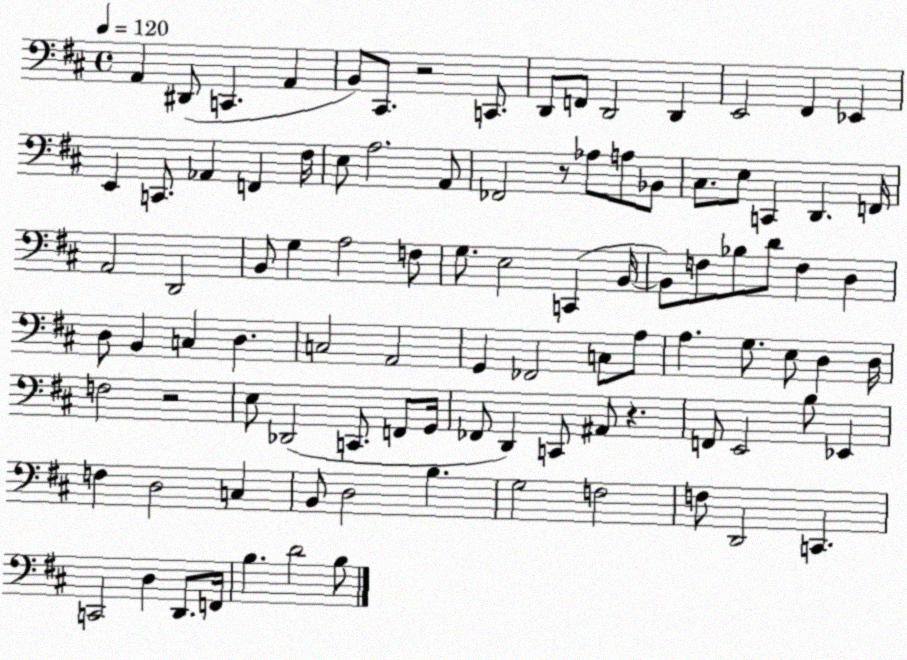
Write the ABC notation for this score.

X:1
T:
M:C
L:1/8
Q:1/4=120
K:D clef=bass
A,,2 (^D,, =C,,3 A,,2 | B,,) C,,3/2 z4 =C,,3/2 | D,, =F,, D,,4 D,,2 | E,,4 F,,2 _E,,2 |
E,,2 =C,,3/2 _A,,2 =F,,2 ^F,/2 | E, A,6 A,, | _F,,4 z _A, =A, _B,, | C,3/2 E, =C,,2 D,,3 =F,,/2 |
A,,4 D,,4 | B,, G,2 A,4 =F, | G,3/2 E,4 (=C,,2 B,,/2- | B,,) =F, _B, D =F,2 D,2 |
D, B,,2 =C,2 D,3 | =C,4 A,,4 | G,,2 _F,,4 =C, A, | A,3 G,3/2 E, D,2 D,/2 |
=F,4 z4 | E, (_D,,4 =C,,3/2 =F,, G,,/2 | _F,, D,,2) =C,, ^A,, z3 | =F,, E,,4 B, _E,,2 |
=F,2 D,4 =C,2 | B,, D,4 B,3 | G,4 =F,4 | =F, D,,4 =C,,3 |
=C,,4 D,2 D,,3/2 =F,,/2 | B,3 D4 B, |]